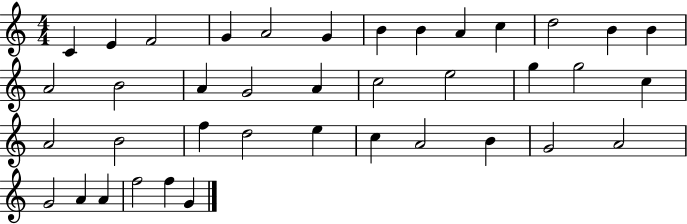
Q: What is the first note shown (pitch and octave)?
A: C4